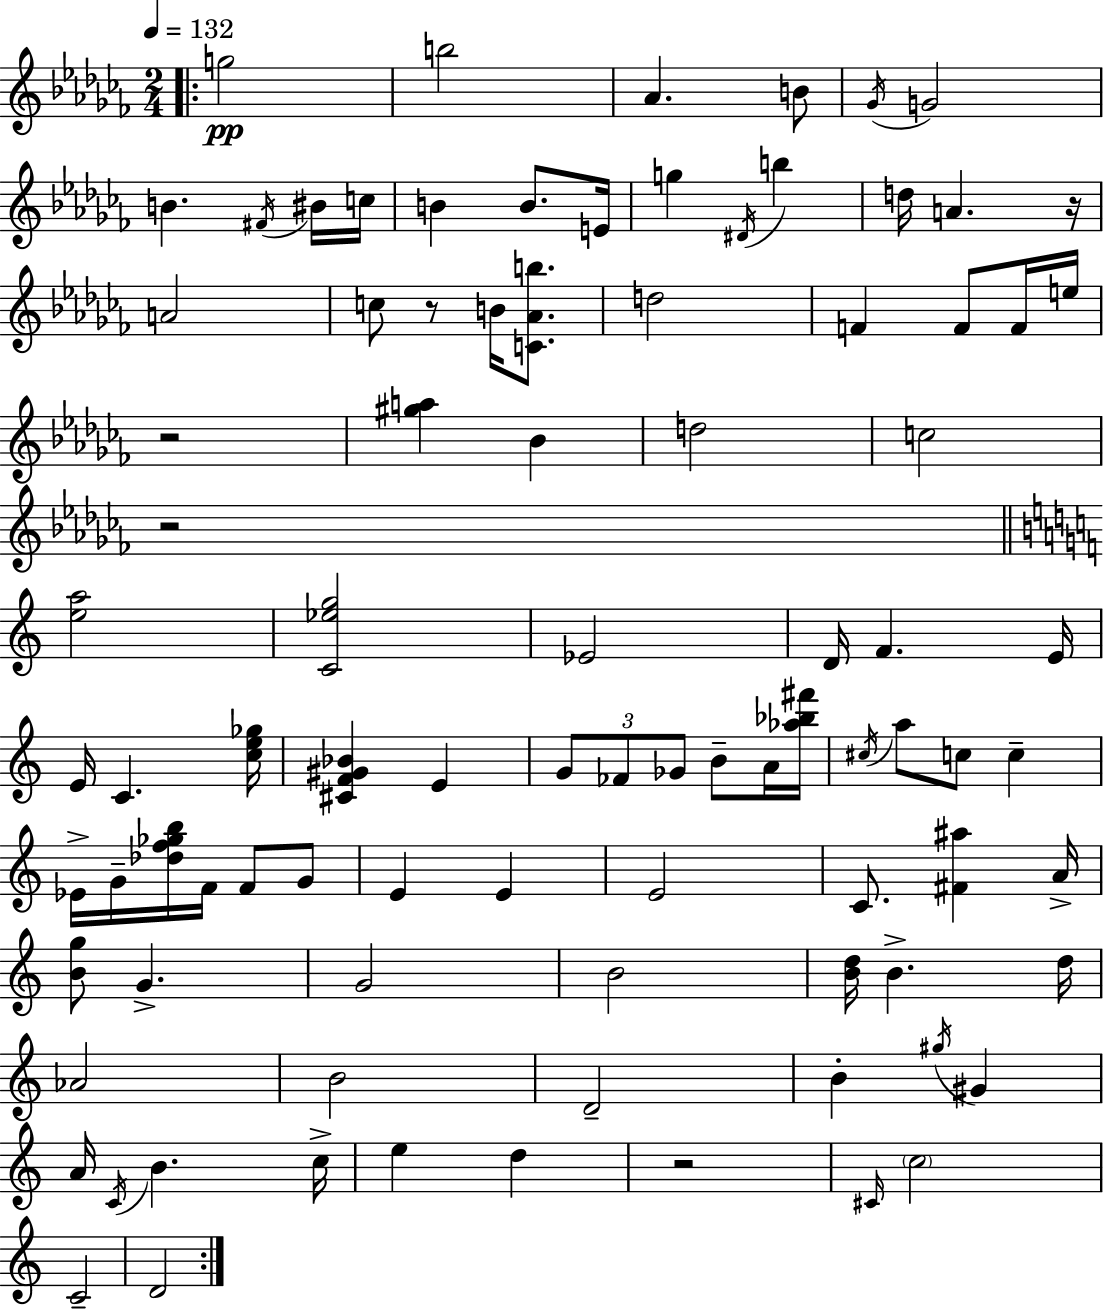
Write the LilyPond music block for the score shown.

{
  \clef treble
  \numericTimeSignature
  \time 2/4
  \key aes \minor
  \tempo 4 = 132
  \repeat volta 2 { \bar ".|:" g''2\pp | b''2 | aes'4. b'8 | \acciaccatura { ges'16 } g'2 | \break b'4. \acciaccatura { fis'16 } bis'16 c''16 | b'4 b'8. e'16 | g''4 \acciaccatura { dis'16 } b''4 | d''16 a'4. r16 | \break a'2 | c''8 r8 b'16 <c' aes' b''>8. | d''2 | f'4 f'8 f'16 e''16 | \break r2 | <gis'' a''>4 bes'4 | d''2 | c''2 | \break r2 | \bar "||" \break \key c \major <e'' a''>2 | <c' ees'' g''>2 | ees'2 | d'16 f'4. e'16 | \break e'16 c'4. <c'' e'' ges''>16 | <cis' f' gis' bes'>4 e'4 | \tuplet 3/2 { g'8 fes'8 ges'8 } b'8-- a'16 <aes'' bes'' fis'''>16 | \acciaccatura { cis''16 } a''8 c''8 c''4-- | \break ees'16-> g'16-- <des'' f'' ges'' b''>16 f'16 f'8 g'8 | e'4 e'4 | e'2 | c'8. <fis' ais''>4 a'16-> | \break <b' g''>8 g'4.-> | g'2 | b'2 | <b' d''>16 b'4.-> d''16 | \break aes'2 | b'2 | d'2-- | b'4-. \acciaccatura { gis''16 } gis'4 | \break a'16 \acciaccatura { c'16 } b'4. c''16-> | e''4 d''4 | r2 | \grace { cis'16 } \parenthesize c''2 | \break c'2-- | d'2 | }
}